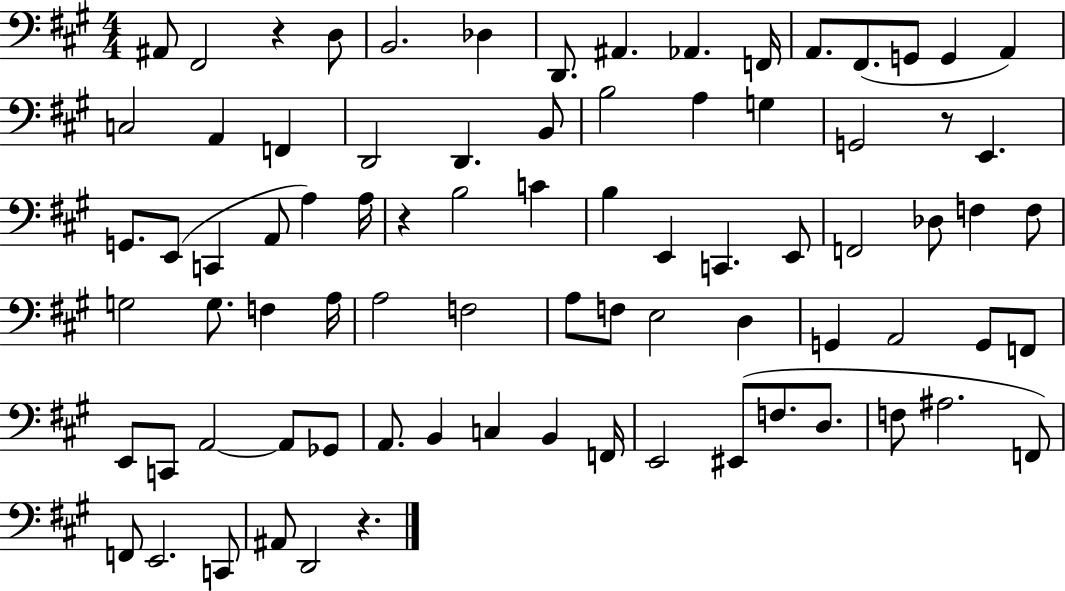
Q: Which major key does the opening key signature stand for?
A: A major